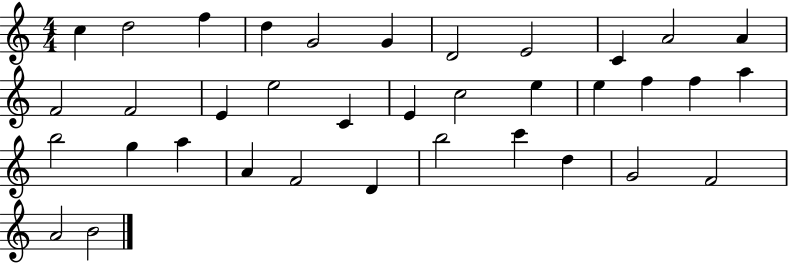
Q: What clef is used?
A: treble